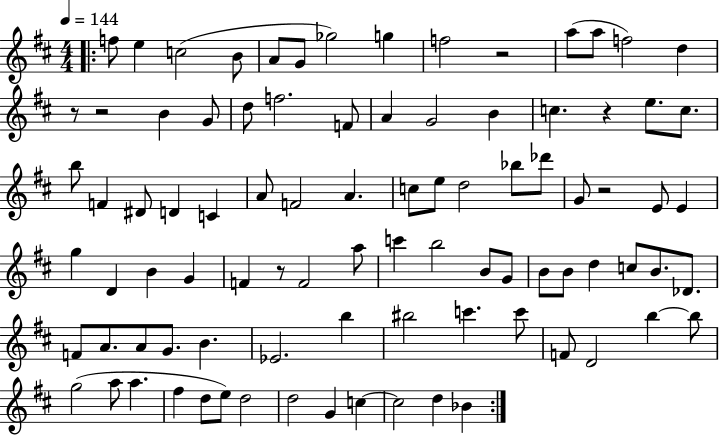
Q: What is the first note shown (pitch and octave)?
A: F5